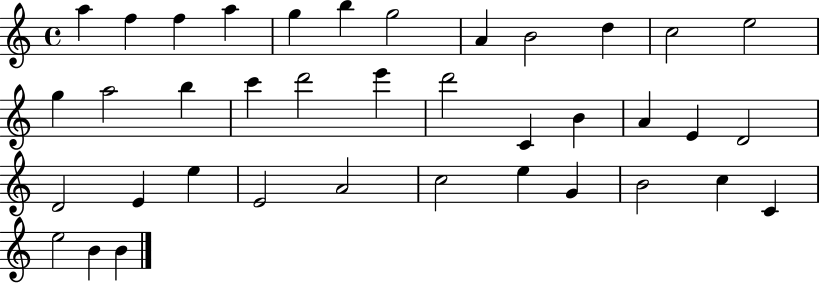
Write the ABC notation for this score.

X:1
T:
M:C
L:1/8
K:C
a2 f2 f2 a2 | g2 b2 g4 | A2 B4 d2 | c4 e4 |
g2 a4 b2 | c'2 d'4 e'2 | d'4 C2 B2 | A2 E2 D4 |
D4 E2 e2 | E4 A4 | c4 e2 G2 | B4 c2 C2 |
e4 B2 B2 |]